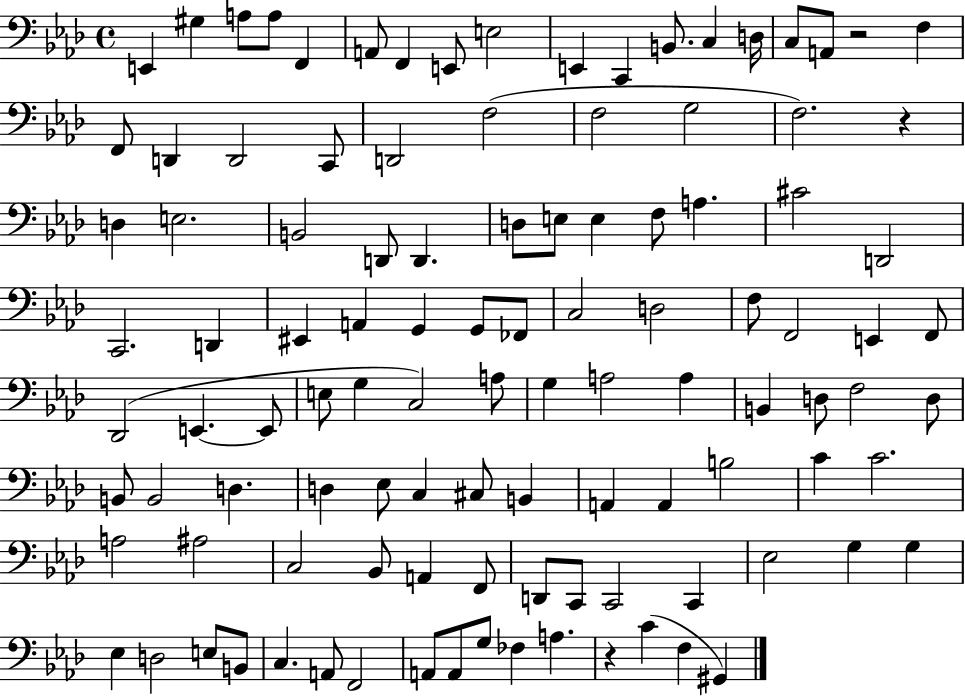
{
  \clef bass
  \time 4/4
  \defaultTimeSignature
  \key aes \major
  e,4 gis4 a8 a8 f,4 | a,8 f,4 e,8 e2 | e,4 c,4 b,8. c4 d16 | c8 a,8 r2 f4 | \break f,8 d,4 d,2 c,8 | d,2 f2( | f2 g2 | f2.) r4 | \break d4 e2. | b,2 d,8 d,4. | d8 e8 e4 f8 a4. | cis'2 d,2 | \break c,2. d,4 | eis,4 a,4 g,4 g,8 fes,8 | c2 d2 | f8 f,2 e,4 f,8 | \break des,2( e,4.~ e,8 | e8 g4 c2) a8 | g4 a2 a4 | b,4 d8 f2 d8 | \break b,8 b,2 d4. | d4 ees8 c4 cis8 b,4 | a,4 a,4 b2 | c'4 c'2. | \break a2 ais2 | c2 bes,8 a,4 f,8 | d,8 c,8 c,2 c,4 | ees2 g4 g4 | \break ees4 d2 e8 b,8 | c4. a,8 f,2 | a,8 a,8 g8 fes4 a4. | r4 c'4( f4 gis,4) | \break \bar "|."
}